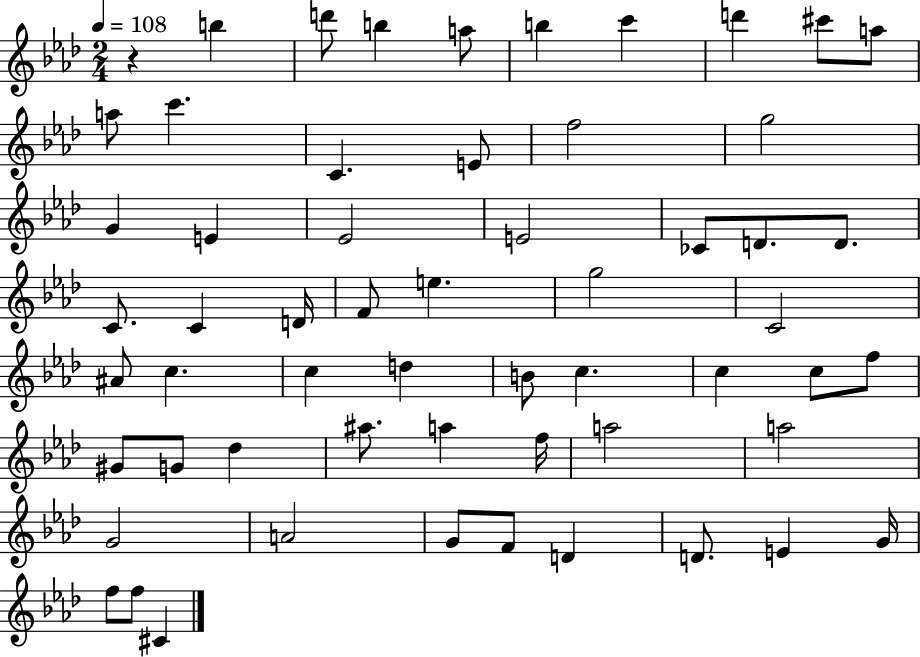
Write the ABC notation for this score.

X:1
T:
M:2/4
L:1/8
Q:1/4=108
K:Ab
z2 =b2 | =d' =b2 =a | =b2 c'2 | =d'2 ^c' =a |
=a c'3 | C3 =E | f4 | g4 |
G2 =E2 | E4 | =E4 | _C =D3/2 =D3/2 |
C3/2 C2 =D/2 | F =e3 | g4 | C4 |
^A c3 | c2 =d2 | =B c3 | c2 c f |
^G =G d2 | ^a3/2 =a2 f/2 | =a4 | =a4 |
G4 | =A4 | G F =D2 | =D3/2 =E2 G/2 |
f f ^C2 |]